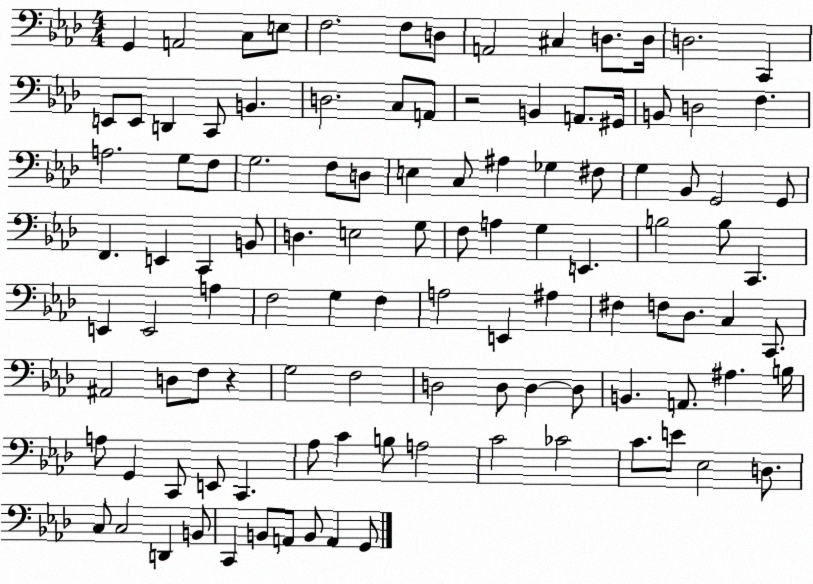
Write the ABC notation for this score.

X:1
T:
M:4/4
L:1/8
K:Ab clef=bass
G,,2 =A,,4 C, =E, | F,6 F, =D, | =A,,4 ^C,2 =D,3/2 =D,/2 | =D,6 C,,2 |
=E,, =E,, =D,,2 C,, =B,,3 | =D,6 C, =A,, | z4 =B,,2 =A,,3/2 ^G,,/2 | =B,, =D,4 F,3 |
=A,6 G, F, | G,6 F, =D, | =E,2 C, ^A,2 _G,2 ^F, | G,2 B,, G,,4 G,, |
F,,3 =E,,2 C,,2 =B,, | =D,3 =E,4 G, | F, =A,2 G,2 =E,,3 | =B,4 =B, C,,3 |
=E,,2 =E,,4 =A,2 | F,4 G,2 F,2 | =A,4 =E,,2 ^A,2 | ^F,2 =F, D,3/2 C,2 C,,3/2 |
^A,,4 =D, F, z2 | G,4 F,4 | =D,4 =D, =D,2- =D, | =B,,3 =A,,3/2 ^A,3 =B,/2 |
=A, G,,2 C,, =E,, C,,3 | A, C2 =B, =A,4 | C4 _C4 | C3/2 =E _E,4 =D,3/2 |
C, C,4 =D,,2 =B,, | C,,2 =B,, =A,, =B,, =A,,2 G,, |]